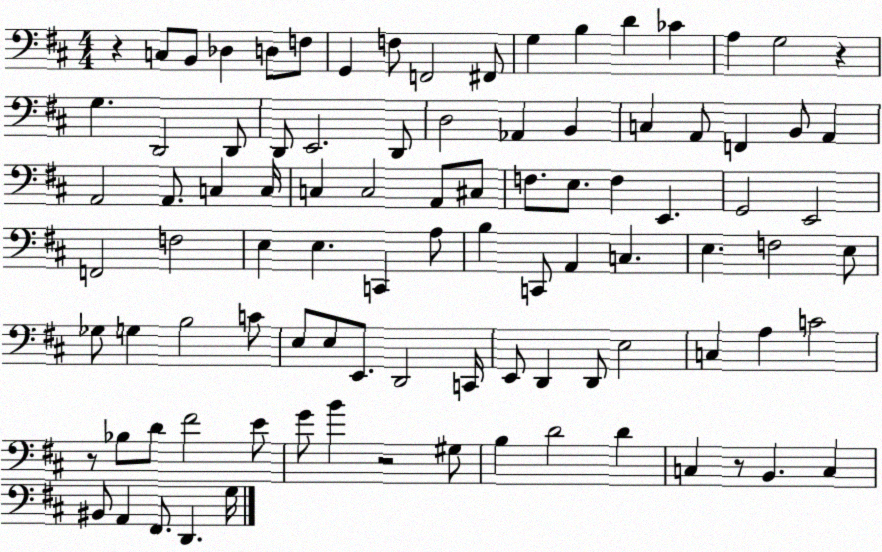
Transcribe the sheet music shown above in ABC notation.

X:1
T:
M:4/4
L:1/8
K:D clef=bass
z2 =C, B,, _D,2 =D, =F, | G,,2 =F, =F,,4 ^F,, | G,2 B,2 D2 _C2 | A,2 G,4 z2 |
G,3 D,,4 D,, | D,, E,,6 D,, | D,4 _A,,2 B,,2 | =C,2 A,, =F,,2 B,, A,,2 |
A,,4 A,,3/2 =C,2 =C,/2 | =C,2 =C,4 A,, ^C, | =F,3/2 E,3/2 =F,2 E,,3 | G,,4 E,,4 |
=F,,4 =F,4 | E,2 E,3 =C,,2 A, | B,2 =C,, A,,2 =C,3 | E,3 =F,4 E, |
_G, =G,2 B,4 =C | E, E, E,,3/2 D,,4 =C,,/2 | E,, D,,2 D,, E,4 | =C,2 A,2 =C4 |
z _B, D F4 E | G B2 z4 ^G, | B,2 D4 D2 | =C,2 z B,,3 =C,2 |
^B,, A,,2 F,,3/2 D,,3 G,/2 |]